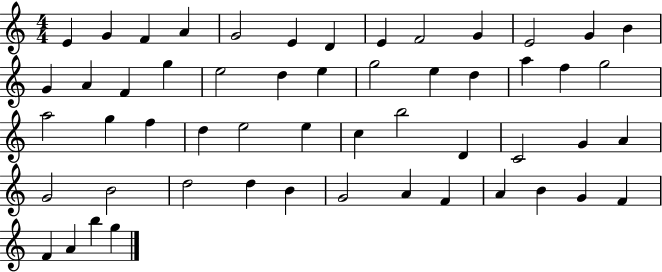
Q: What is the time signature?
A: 4/4